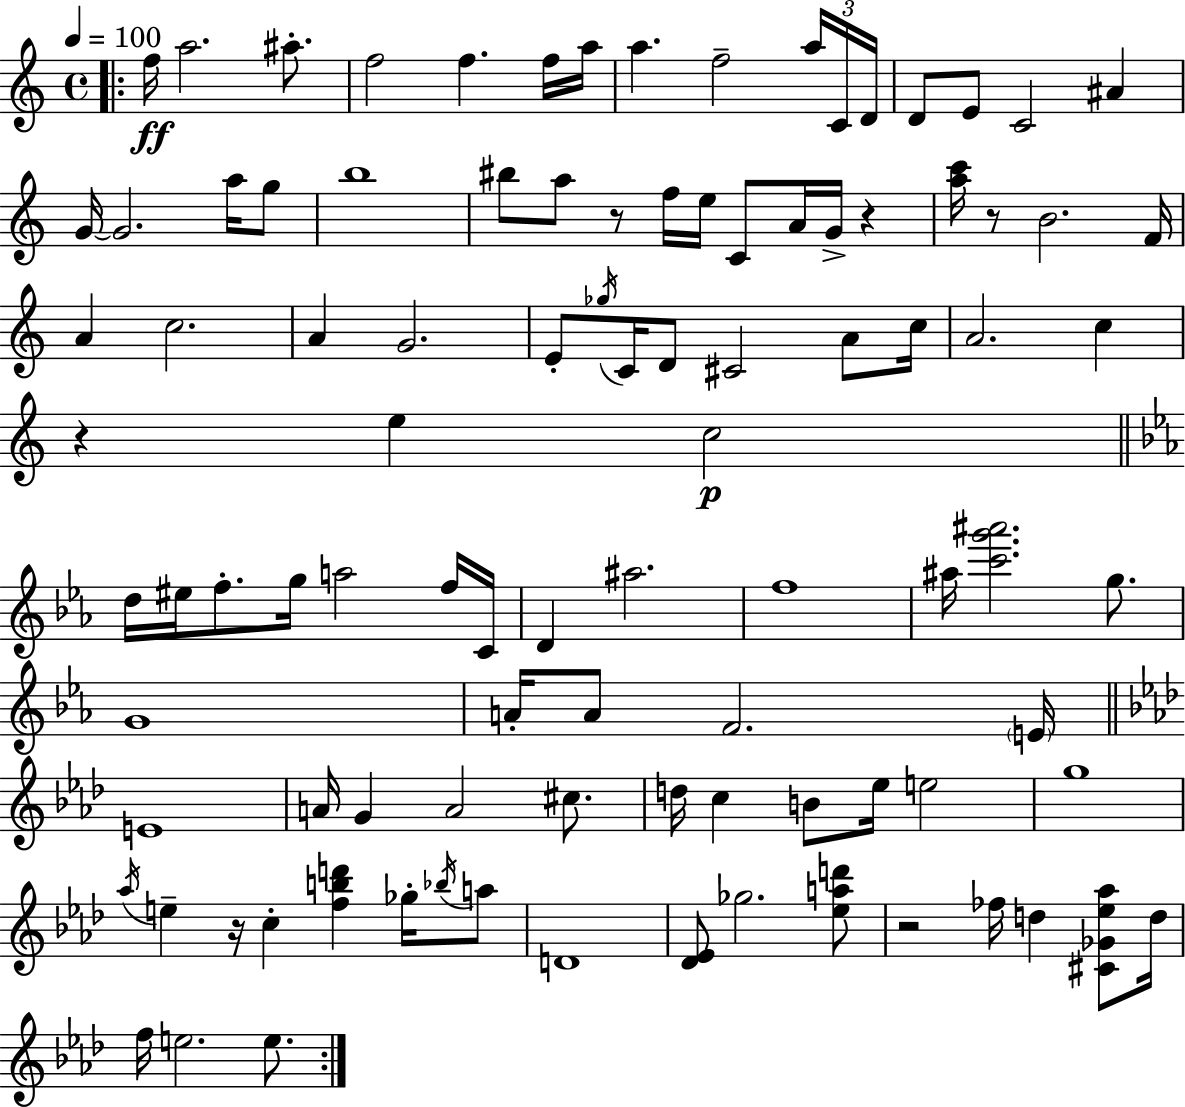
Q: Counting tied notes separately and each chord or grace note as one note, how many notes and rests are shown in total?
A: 99